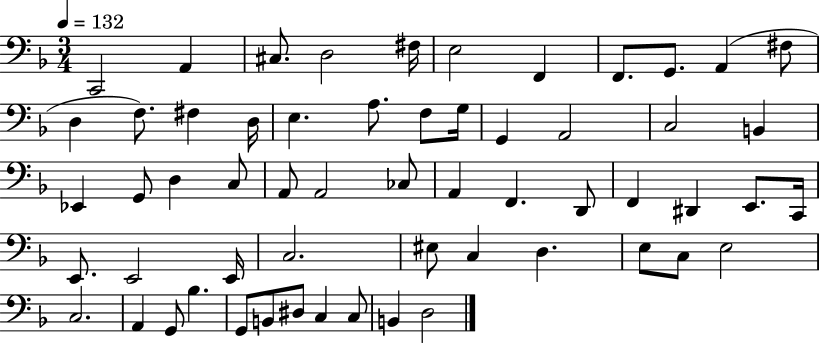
X:1
T:
M:3/4
L:1/8
Q:1/4=132
K:F clef=bass
C,,4 A,,2 | ^C,3/2 D,4 ^F,/2 | E,4 F,,2 | F,,3/2 G,,3/2 (A,,2 ^F, |
D,2 F,3/2) ^F,2 D,/2 | E,3 A,3/2 F, G,/2 | G,,2 A,,4 | C,4 =B,,2 |
_E,,2 G,, D,2 C, | A,, A,,4 _C, | A,,2 F,,3 D,, | F,,2 ^D,,2 E,,3/2 C,,/2 |
E,,3/2 E,,4 E,,/2 | C,6 | ^E, C,2 D,3 | E, C, E,4 |
C,6 | A,,2 G,, B,3 | G,, =B,, ^D, C,2 C, | =B,,2 D,4 |]